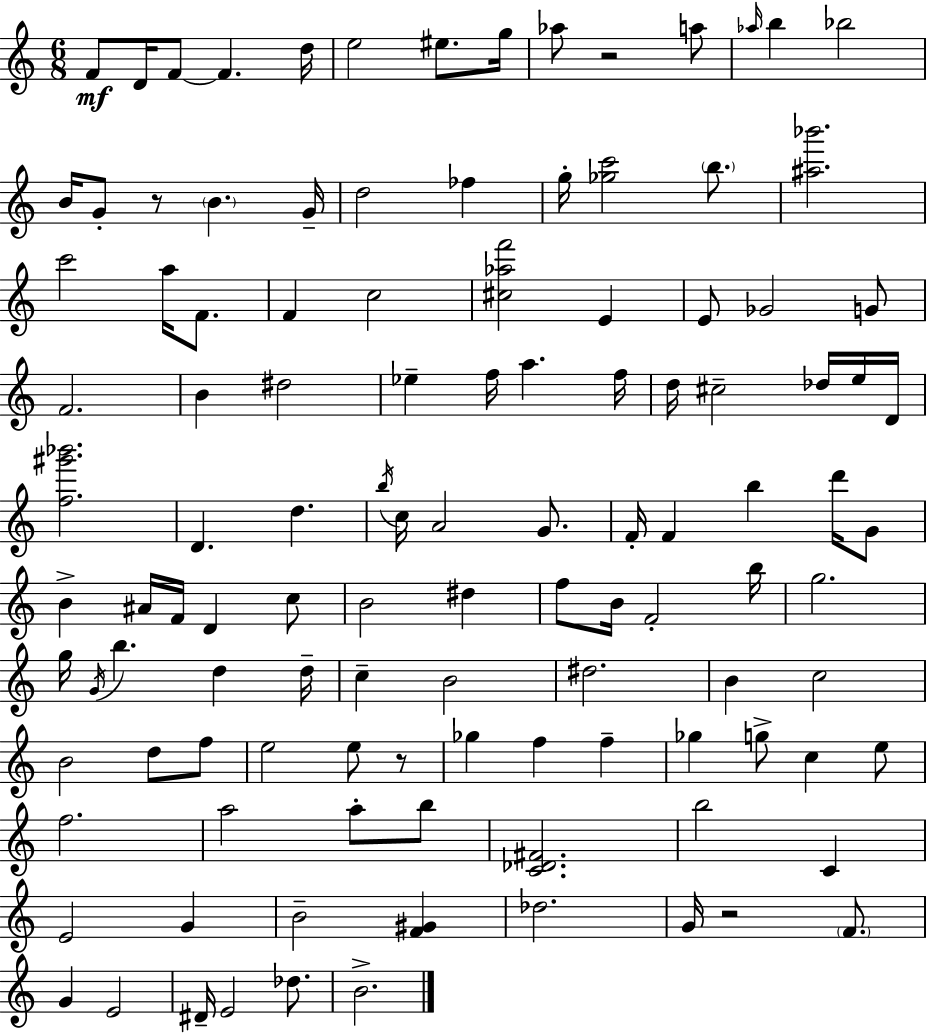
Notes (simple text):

F4/e D4/s F4/e F4/q. D5/s E5/h E#5/e. G5/s Ab5/e R/h A5/e {Ab5/s} B5/q Bb5/h B4/s G4/e R/e B4/q. G4/s D5/h Fb5/q G5/s [Gb5,C6]/h B5/e. [A#5,Bb6]/h. C6/h A5/s F4/e. F4/q C5/h [C#5,Ab5,F6]/h E4/q E4/e Gb4/h G4/e F4/h. B4/q D#5/h Eb5/q F5/s A5/q. F5/s D5/s C#5/h Db5/s E5/s D4/s [F5,G#6,Bb6]/h. D4/q. D5/q. {B5/s} C5/s A4/h G4/e. F4/s F4/q B5/q D6/s G4/e B4/q A#4/s F4/s D4/q C5/e B4/h D#5/q F5/e B4/s F4/h B5/s G5/h. G5/s {G4/s} B5/q. D5/q D5/s C5/q B4/h D#5/h. B4/q C5/h B4/h D5/e F5/e E5/h E5/e R/e Gb5/q F5/q F5/q Gb5/q G5/e C5/q E5/e F5/h. A5/h A5/e B5/e [C4,Db4,F#4]/h. B5/h C4/q E4/h G4/q B4/h [F4,G#4]/q Db5/h. G4/s R/h F4/e. G4/q E4/h D#4/s E4/h Db5/e. B4/h.